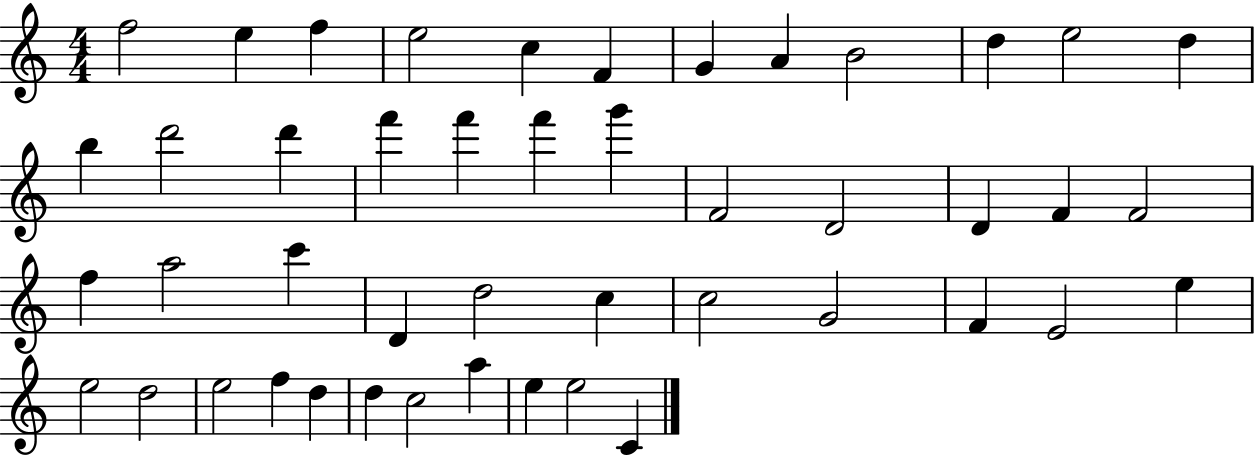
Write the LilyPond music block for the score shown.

{
  \clef treble
  \numericTimeSignature
  \time 4/4
  \key c \major
  f''2 e''4 f''4 | e''2 c''4 f'4 | g'4 a'4 b'2 | d''4 e''2 d''4 | \break b''4 d'''2 d'''4 | f'''4 f'''4 f'''4 g'''4 | f'2 d'2 | d'4 f'4 f'2 | \break f''4 a''2 c'''4 | d'4 d''2 c''4 | c''2 g'2 | f'4 e'2 e''4 | \break e''2 d''2 | e''2 f''4 d''4 | d''4 c''2 a''4 | e''4 e''2 c'4 | \break \bar "|."
}